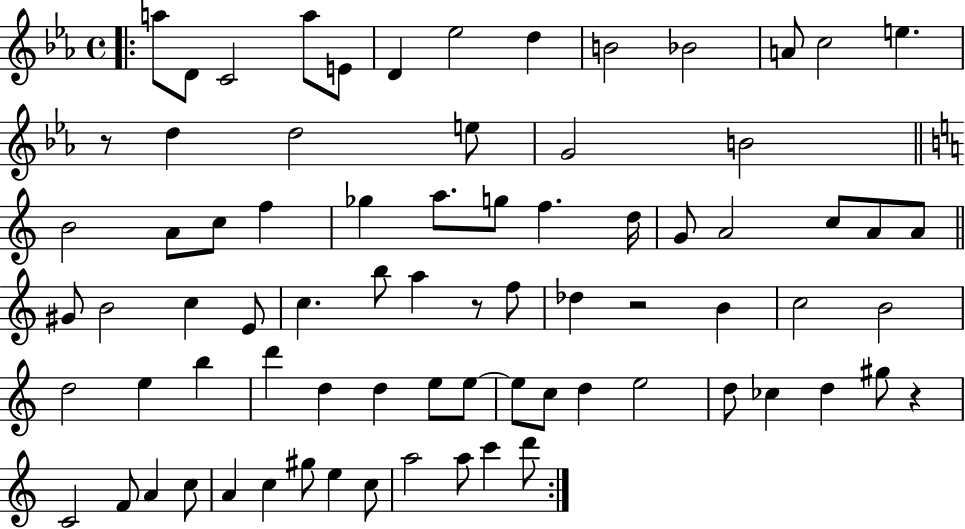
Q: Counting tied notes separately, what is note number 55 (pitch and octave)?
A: D5